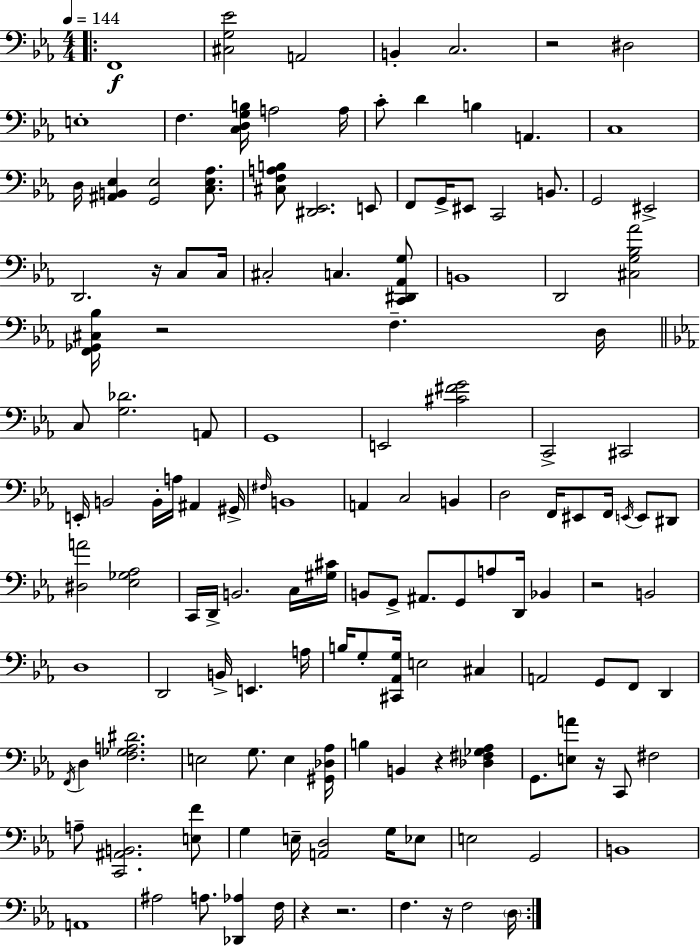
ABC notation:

X:1
T:
M:4/4
L:1/8
Q:1/4=144
K:Eb clef=bass
|: !f!F,,8 | [^C,G,E]4 =A,,4 | .=B,,2 C,6 | z4 ^D,4 |
.=E,8 | F,3 [C,D,G,=B,]/2 =A,4 =A,/2 | .C D2 =B,2 =A,,3 | C,8 |
D,/2 [^A,,=B,,E,]2 [G,,E,]4 [C,E,_A,]3/2 | [^C,F,=A,=B,] [^D,,E,,]6 =E,, | F,, !accent!G,,/2 ^E,, C,,4 =B,,3/2 | G,,4 !accent!^E,,4 |
D,,6 z/2 C, C,/2 | .^C,4 =C,3 [=C,,^D,,A,,G,] | =B,,8 | D,,4 [^C,G,B,A]4 |
[F,,_G,,^C,B,]/2 z4 !tenuto!F,3 D,/2 ||
K:Eb clef=bass
C, [G,_D]6 =A,, | G,,8 | =E,,4 [^C^FG]4 | !accent!C,,4 ^C,,4 |
.=E,,/2 =B,,4 .=B,,/2 =A,/2 ^A,,2 !accent!^G,,/2 | {^F,/2} =B,,8 | =A,,2 C,4 =B,,2 | D,4 F,,/2 ^E,, F,,/2 {/=E,,/2} =E,, ^D,, |
[^D,=A]4 [E,_G,_A,]4 | C,,/2 !accent!D,,/2 =B,,6 C,/2 [^G,^C]/2 | =B,, !accent!G,, ^A,,3/2 G,, =A, D,,/2 _B,,2 | z4 =B,,4 |
D,8 | D,,4 !accent!=B,,/2 =E,,3 =A,/2 | =B,/2 .G, [^C,,A,,G,]/2 =E,4 ^C,2 | =A,,4 G,, F,, D,,2 |
{/F,,/2} D,2 [F,_G,=A,^D]6 | =E,4 G,3/2 =E,2 [^G,,_D,A,]/2 | =B,2 =B,,2 z2 [_D,^F,_G,A,]2 | G,,3/2 [=E,=A] z/2 C,, ^F,4 |
!tenuto!=A, [C,,^A,,=B,,]6 [=E,F] | G,2 !tenuto!=E,/2 [=A,,D,]4 G,/2 _E, | =E,4 G,,4 | =B,,8 |
=A,,8 | ^A,4 =A,3/2 [_D,,_A,]2 F,/2 | z2 z6 | F,3 z/2 F,4 D,/2 :|